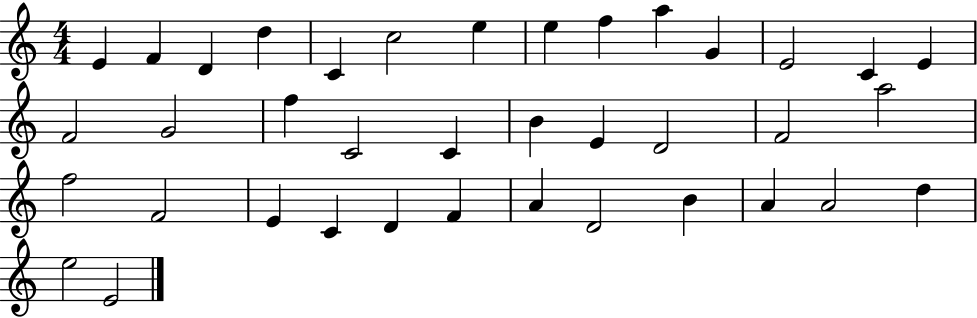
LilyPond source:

{
  \clef treble
  \numericTimeSignature
  \time 4/4
  \key c \major
  e'4 f'4 d'4 d''4 | c'4 c''2 e''4 | e''4 f''4 a''4 g'4 | e'2 c'4 e'4 | \break f'2 g'2 | f''4 c'2 c'4 | b'4 e'4 d'2 | f'2 a''2 | \break f''2 f'2 | e'4 c'4 d'4 f'4 | a'4 d'2 b'4 | a'4 a'2 d''4 | \break e''2 e'2 | \bar "|."
}